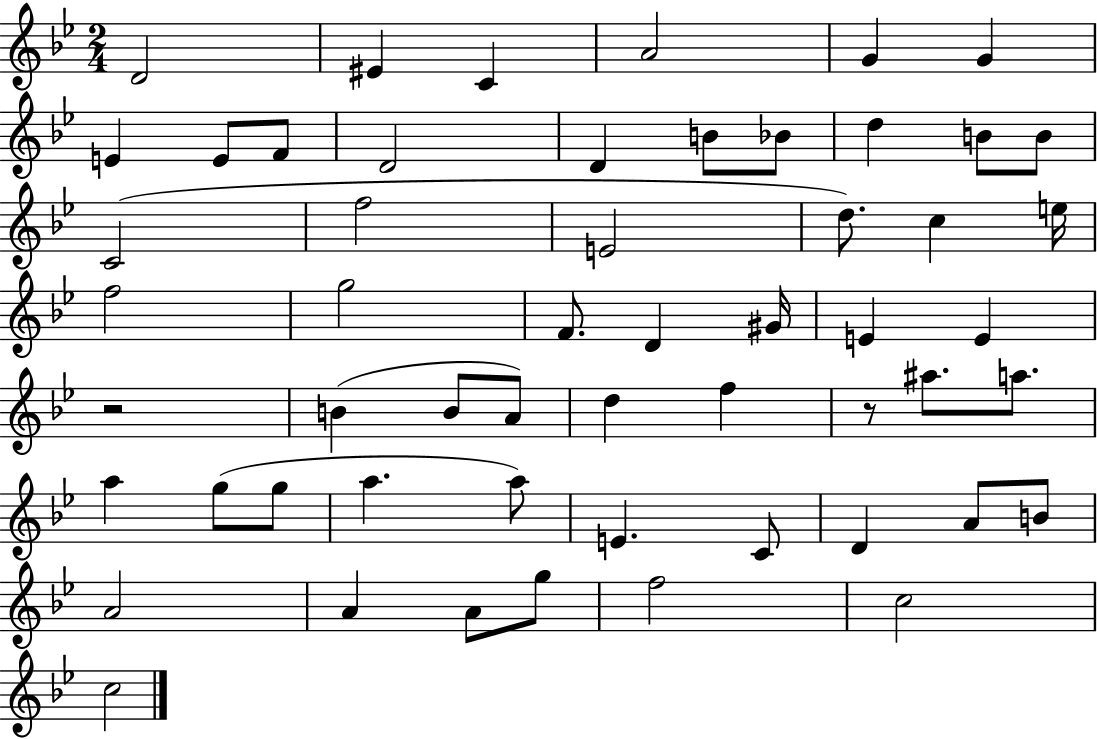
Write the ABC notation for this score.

X:1
T:
M:2/4
L:1/8
K:Bb
D4 | ^E2 C2 | A4 | G2 G2 |
=E2 =E F | D4 | D2 =B _B | d2 =B =B |
(C4 | f4 | =E4 | d3/2) c2 =e/2 |
f4 | g4 | F3/2 D2 ^G/2 | =E2 =E2 |
z4 | (=B2 =B A) | d2 f2 | z ^a3/2 =a3/2 |
a2 (g g | a3 a) | =E3 C | D2 A =B |
A4 | A2 A g | f4 | c4 |
c4 |]